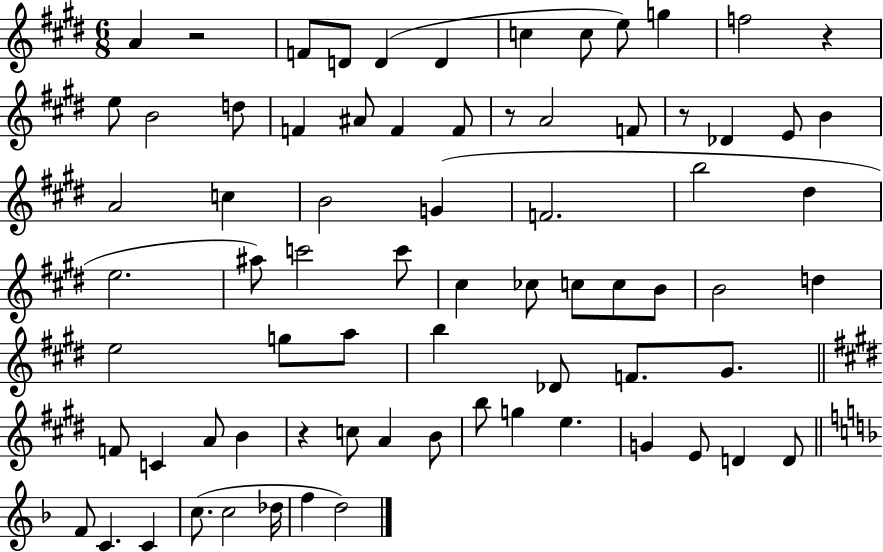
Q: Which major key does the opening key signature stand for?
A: E major